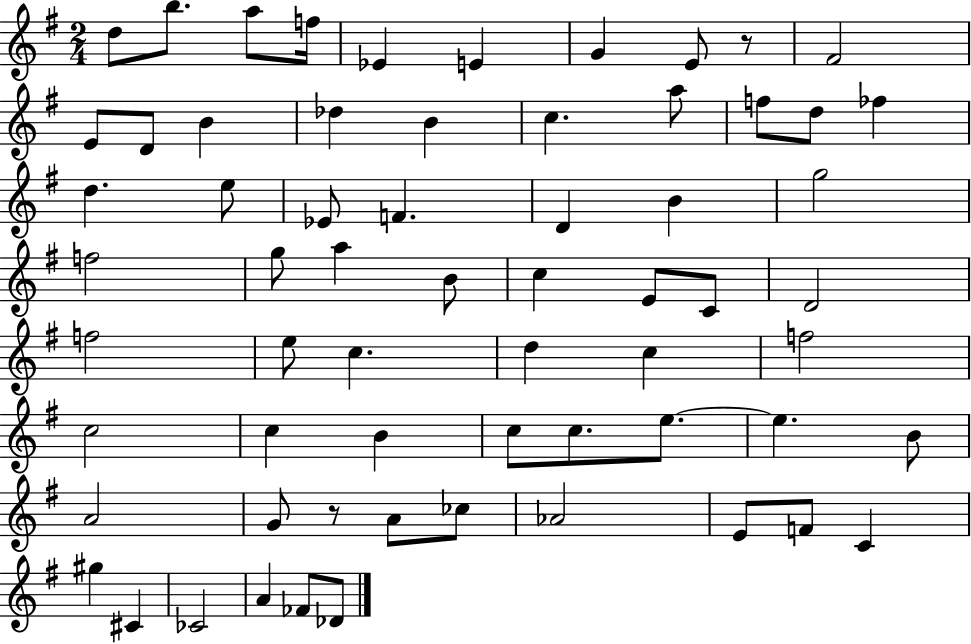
D5/e B5/e. A5/e F5/s Eb4/q E4/q G4/q E4/e R/e F#4/h E4/e D4/e B4/q Db5/q B4/q C5/q. A5/e F5/e D5/e Fb5/q D5/q. E5/e Eb4/e F4/q. D4/q B4/q G5/h F5/h G5/e A5/q B4/e C5/q E4/e C4/e D4/h F5/h E5/e C5/q. D5/q C5/q F5/h C5/h C5/q B4/q C5/e C5/e. E5/e. E5/q. B4/e A4/h G4/e R/e A4/e Cb5/e Ab4/h E4/e F4/e C4/q G#5/q C#4/q Cb4/h A4/q Fb4/e Db4/e